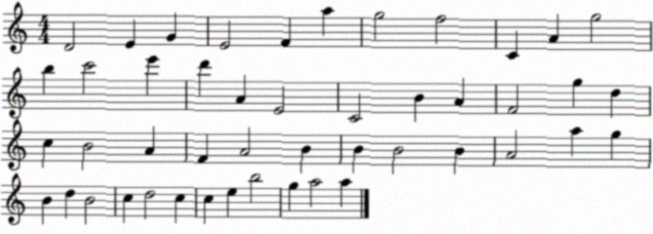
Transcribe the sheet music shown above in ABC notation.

X:1
T:
M:4/4
L:1/8
K:C
D4 E2 G2 | E4 F2 a2 | g4 f4 | C2 A2 g4 |
b2 c'4 e'2 | d'2 A2 E4 | C4 B2 A2 | F4 g2 d2 |
c2 B4 A2 | F2 A4 B2 | B2 B4 B2 | A4 a2 g2 |
B2 d2 B4 | c2 d4 c2 | c2 e2 b4 | g2 a4 a2 |]